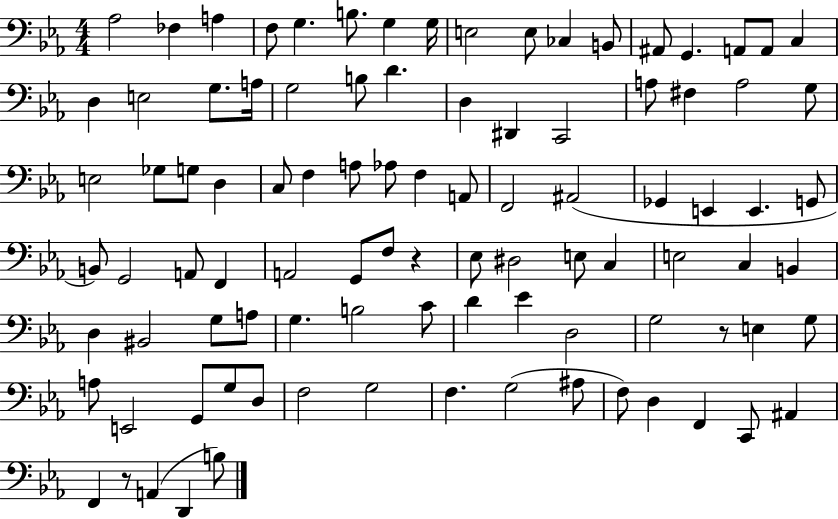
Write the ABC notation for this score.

X:1
T:
M:4/4
L:1/8
K:Eb clef=bass
A,4 _F,2 =A,2 | F, G,3 =B,3/2 G,2 G,/2 | =E,4 =E, _C,2 =B,, | ^A,, G,,3 =A,, =A,, C,2 |
D,2 =E,4 G,3/2 =A,/2 | G,4 =B, D3 | D,2 ^D,,2 C,,4 | =A, ^F,2 =A,4 G, |
=E,4 _G, =G, D,2 | C, F,2 =A, _A, F,2 =A,, | F,,4 (^A,,4 | _G,,2 =E,,2 =E,,3 =G,, |
=B,,) G,,4 =A,, F,,2 | =A,,4 G,, F, z2 | E, ^D,4 =E, C,2 | =E,4 C,2 =B,,2 |
D,2 ^B,,4 G, =A, | G,3 =B,4 C | D2 E2 D,4 | G,4 z =E,2 G, |
=A, =E,,4 G,, G, D, | F,4 G,4 | F,3 (G,4 ^A, | F,) D,2 F,,2 C,, ^A,,2 |
F,,2 z (=A,,2 D,,2 =B,) |]